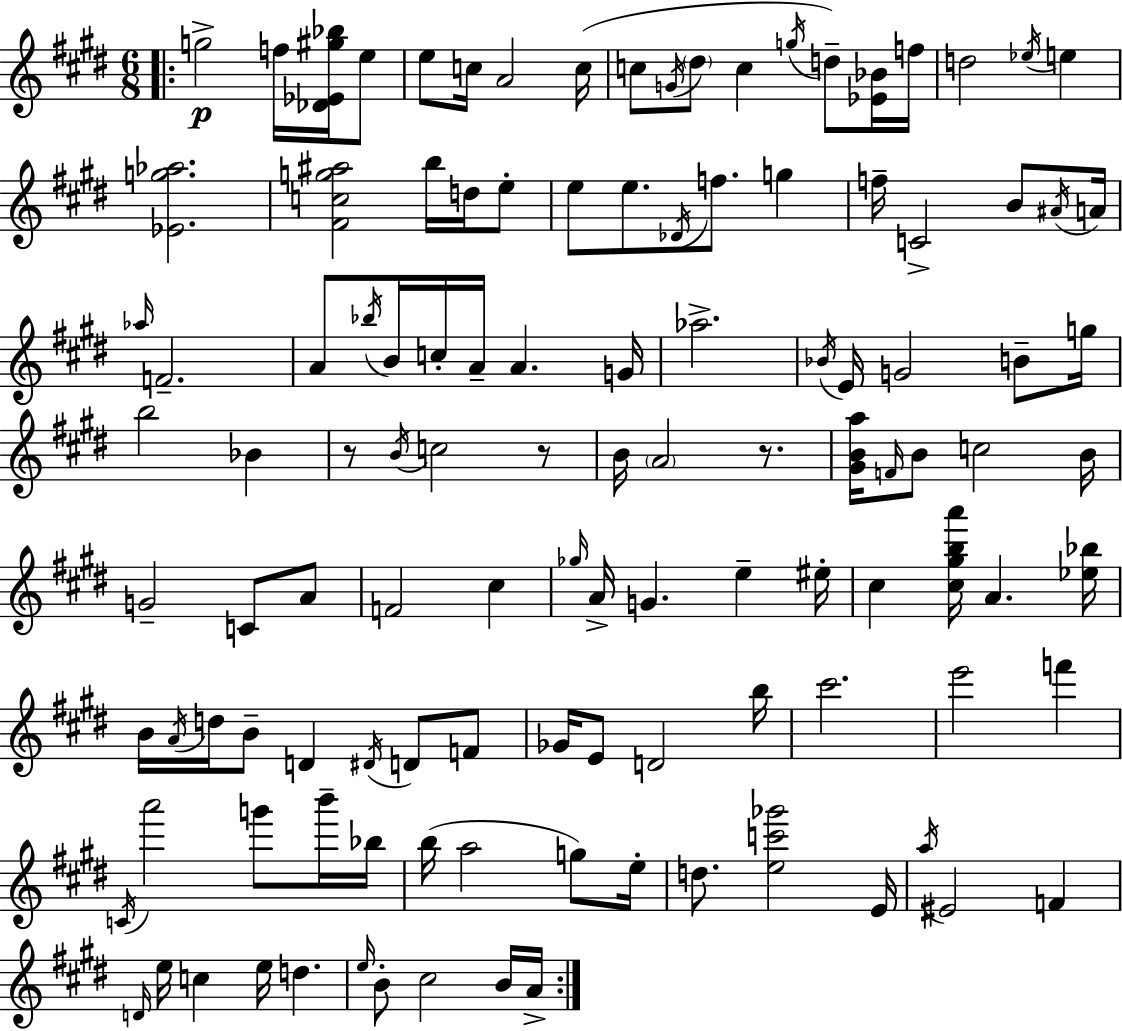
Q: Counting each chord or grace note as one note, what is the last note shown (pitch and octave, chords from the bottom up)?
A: A4